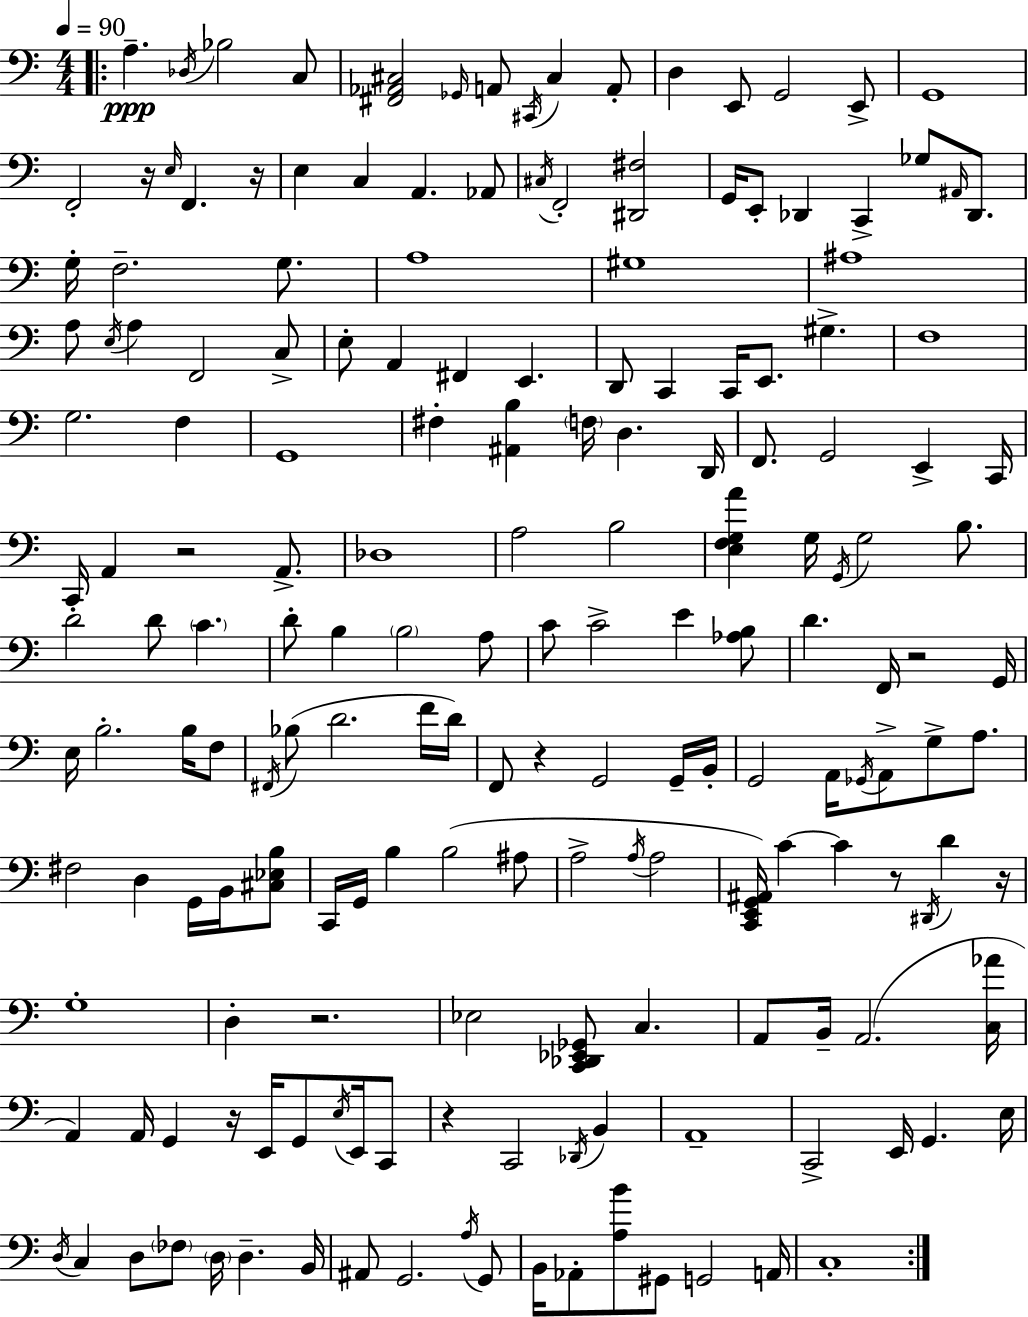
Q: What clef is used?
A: bass